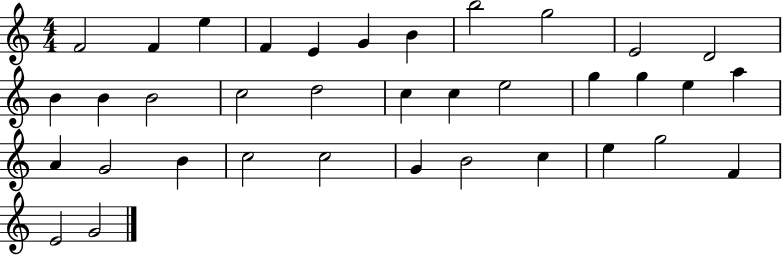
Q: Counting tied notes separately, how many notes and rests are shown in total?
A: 36